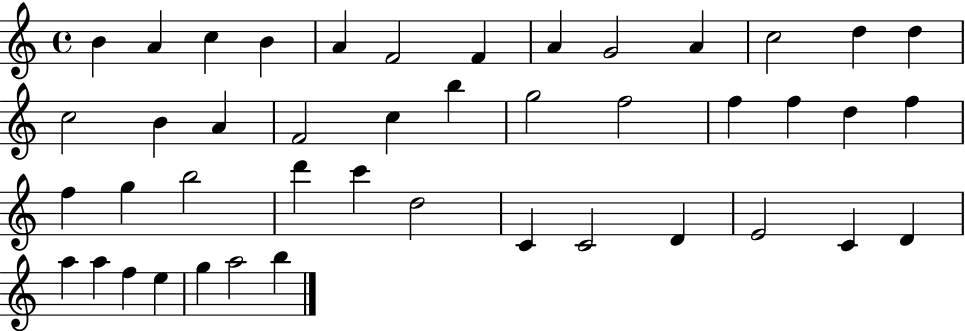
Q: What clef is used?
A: treble